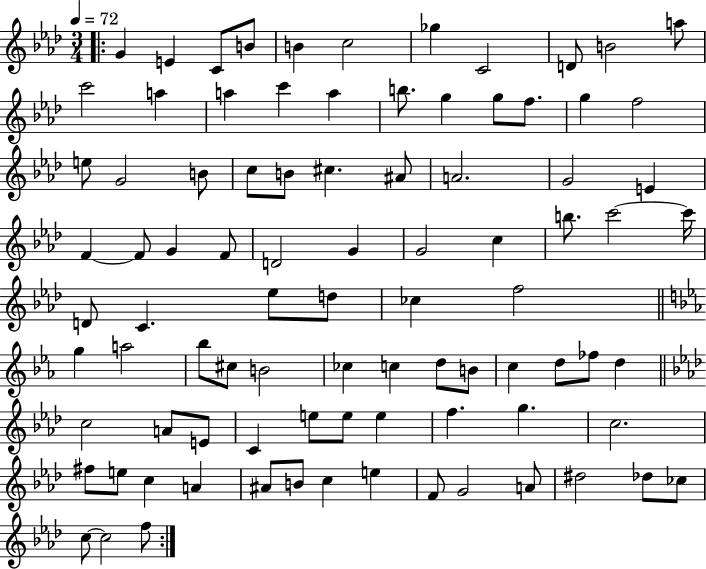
X:1
T:
M:3/4
L:1/8
Q:1/4=72
K:Ab
|: G2 =E2 C =B | =B2 c4 | _g2 C4 | =D =B4 =a |
c'4 =a2 | =a2 c'2 =a2 | =b3/2 g2 g f3/2 | g2 f4 |
=e G4 =B | c =B ^c3 ^A | =A6 | G4 =E2 |
F2- F G2 F | =D4 G2 | G4 c2 | =b3/2 c'4- c'/2 |
=D C3 e =d | _c2 f4 ||
K:Cm
g2 =a4 | b ^c =B4 | _c2 =c2 d =B | c2 d _f d2 ||
K:Ab
c4 =A =E | C2 =e =e =e2 | f3 g3 | c6 |
^f =e c2 =A2 | ^A =B c2 =e2 | F G4 =A | ^d4 _d _c |
c- c4 f :|